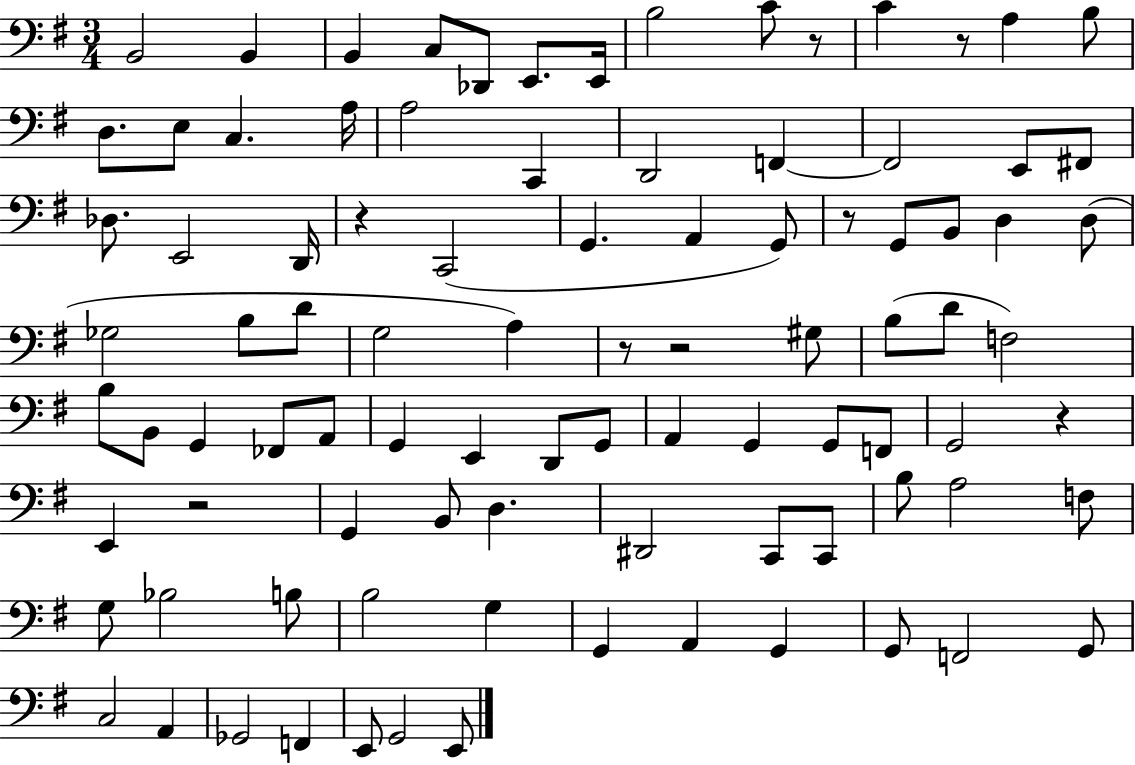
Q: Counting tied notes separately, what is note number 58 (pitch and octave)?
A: E2